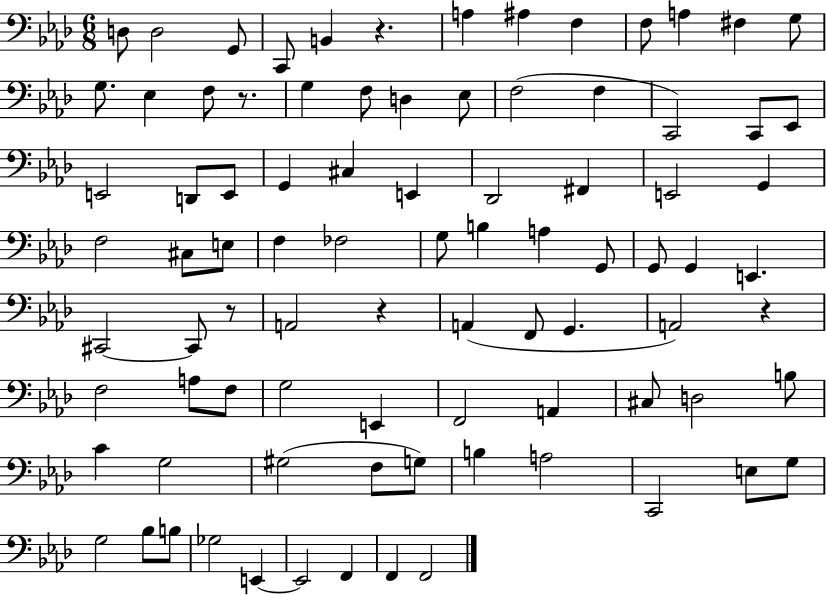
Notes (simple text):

D3/e D3/h G2/e C2/e B2/q R/q. A3/q A#3/q F3/q F3/e A3/q F#3/q G3/e G3/e. Eb3/q F3/e R/e. G3/q F3/e D3/q Eb3/e F3/h F3/q C2/h C2/e Eb2/e E2/h D2/e E2/e G2/q C#3/q E2/q Db2/h F#2/q E2/h G2/q F3/h C#3/e E3/e F3/q Fb3/h G3/e B3/q A3/q G2/e G2/e G2/q E2/q. C#2/h C#2/e R/e A2/h R/q A2/q F2/e G2/q. A2/h R/q F3/h A3/e F3/e G3/h E2/q F2/h A2/q C#3/e D3/h B3/e C4/q G3/h G#3/h F3/e G3/e B3/q A3/h C2/h E3/e G3/e G3/h Bb3/e B3/e Gb3/h E2/q E2/h F2/q F2/q F2/h